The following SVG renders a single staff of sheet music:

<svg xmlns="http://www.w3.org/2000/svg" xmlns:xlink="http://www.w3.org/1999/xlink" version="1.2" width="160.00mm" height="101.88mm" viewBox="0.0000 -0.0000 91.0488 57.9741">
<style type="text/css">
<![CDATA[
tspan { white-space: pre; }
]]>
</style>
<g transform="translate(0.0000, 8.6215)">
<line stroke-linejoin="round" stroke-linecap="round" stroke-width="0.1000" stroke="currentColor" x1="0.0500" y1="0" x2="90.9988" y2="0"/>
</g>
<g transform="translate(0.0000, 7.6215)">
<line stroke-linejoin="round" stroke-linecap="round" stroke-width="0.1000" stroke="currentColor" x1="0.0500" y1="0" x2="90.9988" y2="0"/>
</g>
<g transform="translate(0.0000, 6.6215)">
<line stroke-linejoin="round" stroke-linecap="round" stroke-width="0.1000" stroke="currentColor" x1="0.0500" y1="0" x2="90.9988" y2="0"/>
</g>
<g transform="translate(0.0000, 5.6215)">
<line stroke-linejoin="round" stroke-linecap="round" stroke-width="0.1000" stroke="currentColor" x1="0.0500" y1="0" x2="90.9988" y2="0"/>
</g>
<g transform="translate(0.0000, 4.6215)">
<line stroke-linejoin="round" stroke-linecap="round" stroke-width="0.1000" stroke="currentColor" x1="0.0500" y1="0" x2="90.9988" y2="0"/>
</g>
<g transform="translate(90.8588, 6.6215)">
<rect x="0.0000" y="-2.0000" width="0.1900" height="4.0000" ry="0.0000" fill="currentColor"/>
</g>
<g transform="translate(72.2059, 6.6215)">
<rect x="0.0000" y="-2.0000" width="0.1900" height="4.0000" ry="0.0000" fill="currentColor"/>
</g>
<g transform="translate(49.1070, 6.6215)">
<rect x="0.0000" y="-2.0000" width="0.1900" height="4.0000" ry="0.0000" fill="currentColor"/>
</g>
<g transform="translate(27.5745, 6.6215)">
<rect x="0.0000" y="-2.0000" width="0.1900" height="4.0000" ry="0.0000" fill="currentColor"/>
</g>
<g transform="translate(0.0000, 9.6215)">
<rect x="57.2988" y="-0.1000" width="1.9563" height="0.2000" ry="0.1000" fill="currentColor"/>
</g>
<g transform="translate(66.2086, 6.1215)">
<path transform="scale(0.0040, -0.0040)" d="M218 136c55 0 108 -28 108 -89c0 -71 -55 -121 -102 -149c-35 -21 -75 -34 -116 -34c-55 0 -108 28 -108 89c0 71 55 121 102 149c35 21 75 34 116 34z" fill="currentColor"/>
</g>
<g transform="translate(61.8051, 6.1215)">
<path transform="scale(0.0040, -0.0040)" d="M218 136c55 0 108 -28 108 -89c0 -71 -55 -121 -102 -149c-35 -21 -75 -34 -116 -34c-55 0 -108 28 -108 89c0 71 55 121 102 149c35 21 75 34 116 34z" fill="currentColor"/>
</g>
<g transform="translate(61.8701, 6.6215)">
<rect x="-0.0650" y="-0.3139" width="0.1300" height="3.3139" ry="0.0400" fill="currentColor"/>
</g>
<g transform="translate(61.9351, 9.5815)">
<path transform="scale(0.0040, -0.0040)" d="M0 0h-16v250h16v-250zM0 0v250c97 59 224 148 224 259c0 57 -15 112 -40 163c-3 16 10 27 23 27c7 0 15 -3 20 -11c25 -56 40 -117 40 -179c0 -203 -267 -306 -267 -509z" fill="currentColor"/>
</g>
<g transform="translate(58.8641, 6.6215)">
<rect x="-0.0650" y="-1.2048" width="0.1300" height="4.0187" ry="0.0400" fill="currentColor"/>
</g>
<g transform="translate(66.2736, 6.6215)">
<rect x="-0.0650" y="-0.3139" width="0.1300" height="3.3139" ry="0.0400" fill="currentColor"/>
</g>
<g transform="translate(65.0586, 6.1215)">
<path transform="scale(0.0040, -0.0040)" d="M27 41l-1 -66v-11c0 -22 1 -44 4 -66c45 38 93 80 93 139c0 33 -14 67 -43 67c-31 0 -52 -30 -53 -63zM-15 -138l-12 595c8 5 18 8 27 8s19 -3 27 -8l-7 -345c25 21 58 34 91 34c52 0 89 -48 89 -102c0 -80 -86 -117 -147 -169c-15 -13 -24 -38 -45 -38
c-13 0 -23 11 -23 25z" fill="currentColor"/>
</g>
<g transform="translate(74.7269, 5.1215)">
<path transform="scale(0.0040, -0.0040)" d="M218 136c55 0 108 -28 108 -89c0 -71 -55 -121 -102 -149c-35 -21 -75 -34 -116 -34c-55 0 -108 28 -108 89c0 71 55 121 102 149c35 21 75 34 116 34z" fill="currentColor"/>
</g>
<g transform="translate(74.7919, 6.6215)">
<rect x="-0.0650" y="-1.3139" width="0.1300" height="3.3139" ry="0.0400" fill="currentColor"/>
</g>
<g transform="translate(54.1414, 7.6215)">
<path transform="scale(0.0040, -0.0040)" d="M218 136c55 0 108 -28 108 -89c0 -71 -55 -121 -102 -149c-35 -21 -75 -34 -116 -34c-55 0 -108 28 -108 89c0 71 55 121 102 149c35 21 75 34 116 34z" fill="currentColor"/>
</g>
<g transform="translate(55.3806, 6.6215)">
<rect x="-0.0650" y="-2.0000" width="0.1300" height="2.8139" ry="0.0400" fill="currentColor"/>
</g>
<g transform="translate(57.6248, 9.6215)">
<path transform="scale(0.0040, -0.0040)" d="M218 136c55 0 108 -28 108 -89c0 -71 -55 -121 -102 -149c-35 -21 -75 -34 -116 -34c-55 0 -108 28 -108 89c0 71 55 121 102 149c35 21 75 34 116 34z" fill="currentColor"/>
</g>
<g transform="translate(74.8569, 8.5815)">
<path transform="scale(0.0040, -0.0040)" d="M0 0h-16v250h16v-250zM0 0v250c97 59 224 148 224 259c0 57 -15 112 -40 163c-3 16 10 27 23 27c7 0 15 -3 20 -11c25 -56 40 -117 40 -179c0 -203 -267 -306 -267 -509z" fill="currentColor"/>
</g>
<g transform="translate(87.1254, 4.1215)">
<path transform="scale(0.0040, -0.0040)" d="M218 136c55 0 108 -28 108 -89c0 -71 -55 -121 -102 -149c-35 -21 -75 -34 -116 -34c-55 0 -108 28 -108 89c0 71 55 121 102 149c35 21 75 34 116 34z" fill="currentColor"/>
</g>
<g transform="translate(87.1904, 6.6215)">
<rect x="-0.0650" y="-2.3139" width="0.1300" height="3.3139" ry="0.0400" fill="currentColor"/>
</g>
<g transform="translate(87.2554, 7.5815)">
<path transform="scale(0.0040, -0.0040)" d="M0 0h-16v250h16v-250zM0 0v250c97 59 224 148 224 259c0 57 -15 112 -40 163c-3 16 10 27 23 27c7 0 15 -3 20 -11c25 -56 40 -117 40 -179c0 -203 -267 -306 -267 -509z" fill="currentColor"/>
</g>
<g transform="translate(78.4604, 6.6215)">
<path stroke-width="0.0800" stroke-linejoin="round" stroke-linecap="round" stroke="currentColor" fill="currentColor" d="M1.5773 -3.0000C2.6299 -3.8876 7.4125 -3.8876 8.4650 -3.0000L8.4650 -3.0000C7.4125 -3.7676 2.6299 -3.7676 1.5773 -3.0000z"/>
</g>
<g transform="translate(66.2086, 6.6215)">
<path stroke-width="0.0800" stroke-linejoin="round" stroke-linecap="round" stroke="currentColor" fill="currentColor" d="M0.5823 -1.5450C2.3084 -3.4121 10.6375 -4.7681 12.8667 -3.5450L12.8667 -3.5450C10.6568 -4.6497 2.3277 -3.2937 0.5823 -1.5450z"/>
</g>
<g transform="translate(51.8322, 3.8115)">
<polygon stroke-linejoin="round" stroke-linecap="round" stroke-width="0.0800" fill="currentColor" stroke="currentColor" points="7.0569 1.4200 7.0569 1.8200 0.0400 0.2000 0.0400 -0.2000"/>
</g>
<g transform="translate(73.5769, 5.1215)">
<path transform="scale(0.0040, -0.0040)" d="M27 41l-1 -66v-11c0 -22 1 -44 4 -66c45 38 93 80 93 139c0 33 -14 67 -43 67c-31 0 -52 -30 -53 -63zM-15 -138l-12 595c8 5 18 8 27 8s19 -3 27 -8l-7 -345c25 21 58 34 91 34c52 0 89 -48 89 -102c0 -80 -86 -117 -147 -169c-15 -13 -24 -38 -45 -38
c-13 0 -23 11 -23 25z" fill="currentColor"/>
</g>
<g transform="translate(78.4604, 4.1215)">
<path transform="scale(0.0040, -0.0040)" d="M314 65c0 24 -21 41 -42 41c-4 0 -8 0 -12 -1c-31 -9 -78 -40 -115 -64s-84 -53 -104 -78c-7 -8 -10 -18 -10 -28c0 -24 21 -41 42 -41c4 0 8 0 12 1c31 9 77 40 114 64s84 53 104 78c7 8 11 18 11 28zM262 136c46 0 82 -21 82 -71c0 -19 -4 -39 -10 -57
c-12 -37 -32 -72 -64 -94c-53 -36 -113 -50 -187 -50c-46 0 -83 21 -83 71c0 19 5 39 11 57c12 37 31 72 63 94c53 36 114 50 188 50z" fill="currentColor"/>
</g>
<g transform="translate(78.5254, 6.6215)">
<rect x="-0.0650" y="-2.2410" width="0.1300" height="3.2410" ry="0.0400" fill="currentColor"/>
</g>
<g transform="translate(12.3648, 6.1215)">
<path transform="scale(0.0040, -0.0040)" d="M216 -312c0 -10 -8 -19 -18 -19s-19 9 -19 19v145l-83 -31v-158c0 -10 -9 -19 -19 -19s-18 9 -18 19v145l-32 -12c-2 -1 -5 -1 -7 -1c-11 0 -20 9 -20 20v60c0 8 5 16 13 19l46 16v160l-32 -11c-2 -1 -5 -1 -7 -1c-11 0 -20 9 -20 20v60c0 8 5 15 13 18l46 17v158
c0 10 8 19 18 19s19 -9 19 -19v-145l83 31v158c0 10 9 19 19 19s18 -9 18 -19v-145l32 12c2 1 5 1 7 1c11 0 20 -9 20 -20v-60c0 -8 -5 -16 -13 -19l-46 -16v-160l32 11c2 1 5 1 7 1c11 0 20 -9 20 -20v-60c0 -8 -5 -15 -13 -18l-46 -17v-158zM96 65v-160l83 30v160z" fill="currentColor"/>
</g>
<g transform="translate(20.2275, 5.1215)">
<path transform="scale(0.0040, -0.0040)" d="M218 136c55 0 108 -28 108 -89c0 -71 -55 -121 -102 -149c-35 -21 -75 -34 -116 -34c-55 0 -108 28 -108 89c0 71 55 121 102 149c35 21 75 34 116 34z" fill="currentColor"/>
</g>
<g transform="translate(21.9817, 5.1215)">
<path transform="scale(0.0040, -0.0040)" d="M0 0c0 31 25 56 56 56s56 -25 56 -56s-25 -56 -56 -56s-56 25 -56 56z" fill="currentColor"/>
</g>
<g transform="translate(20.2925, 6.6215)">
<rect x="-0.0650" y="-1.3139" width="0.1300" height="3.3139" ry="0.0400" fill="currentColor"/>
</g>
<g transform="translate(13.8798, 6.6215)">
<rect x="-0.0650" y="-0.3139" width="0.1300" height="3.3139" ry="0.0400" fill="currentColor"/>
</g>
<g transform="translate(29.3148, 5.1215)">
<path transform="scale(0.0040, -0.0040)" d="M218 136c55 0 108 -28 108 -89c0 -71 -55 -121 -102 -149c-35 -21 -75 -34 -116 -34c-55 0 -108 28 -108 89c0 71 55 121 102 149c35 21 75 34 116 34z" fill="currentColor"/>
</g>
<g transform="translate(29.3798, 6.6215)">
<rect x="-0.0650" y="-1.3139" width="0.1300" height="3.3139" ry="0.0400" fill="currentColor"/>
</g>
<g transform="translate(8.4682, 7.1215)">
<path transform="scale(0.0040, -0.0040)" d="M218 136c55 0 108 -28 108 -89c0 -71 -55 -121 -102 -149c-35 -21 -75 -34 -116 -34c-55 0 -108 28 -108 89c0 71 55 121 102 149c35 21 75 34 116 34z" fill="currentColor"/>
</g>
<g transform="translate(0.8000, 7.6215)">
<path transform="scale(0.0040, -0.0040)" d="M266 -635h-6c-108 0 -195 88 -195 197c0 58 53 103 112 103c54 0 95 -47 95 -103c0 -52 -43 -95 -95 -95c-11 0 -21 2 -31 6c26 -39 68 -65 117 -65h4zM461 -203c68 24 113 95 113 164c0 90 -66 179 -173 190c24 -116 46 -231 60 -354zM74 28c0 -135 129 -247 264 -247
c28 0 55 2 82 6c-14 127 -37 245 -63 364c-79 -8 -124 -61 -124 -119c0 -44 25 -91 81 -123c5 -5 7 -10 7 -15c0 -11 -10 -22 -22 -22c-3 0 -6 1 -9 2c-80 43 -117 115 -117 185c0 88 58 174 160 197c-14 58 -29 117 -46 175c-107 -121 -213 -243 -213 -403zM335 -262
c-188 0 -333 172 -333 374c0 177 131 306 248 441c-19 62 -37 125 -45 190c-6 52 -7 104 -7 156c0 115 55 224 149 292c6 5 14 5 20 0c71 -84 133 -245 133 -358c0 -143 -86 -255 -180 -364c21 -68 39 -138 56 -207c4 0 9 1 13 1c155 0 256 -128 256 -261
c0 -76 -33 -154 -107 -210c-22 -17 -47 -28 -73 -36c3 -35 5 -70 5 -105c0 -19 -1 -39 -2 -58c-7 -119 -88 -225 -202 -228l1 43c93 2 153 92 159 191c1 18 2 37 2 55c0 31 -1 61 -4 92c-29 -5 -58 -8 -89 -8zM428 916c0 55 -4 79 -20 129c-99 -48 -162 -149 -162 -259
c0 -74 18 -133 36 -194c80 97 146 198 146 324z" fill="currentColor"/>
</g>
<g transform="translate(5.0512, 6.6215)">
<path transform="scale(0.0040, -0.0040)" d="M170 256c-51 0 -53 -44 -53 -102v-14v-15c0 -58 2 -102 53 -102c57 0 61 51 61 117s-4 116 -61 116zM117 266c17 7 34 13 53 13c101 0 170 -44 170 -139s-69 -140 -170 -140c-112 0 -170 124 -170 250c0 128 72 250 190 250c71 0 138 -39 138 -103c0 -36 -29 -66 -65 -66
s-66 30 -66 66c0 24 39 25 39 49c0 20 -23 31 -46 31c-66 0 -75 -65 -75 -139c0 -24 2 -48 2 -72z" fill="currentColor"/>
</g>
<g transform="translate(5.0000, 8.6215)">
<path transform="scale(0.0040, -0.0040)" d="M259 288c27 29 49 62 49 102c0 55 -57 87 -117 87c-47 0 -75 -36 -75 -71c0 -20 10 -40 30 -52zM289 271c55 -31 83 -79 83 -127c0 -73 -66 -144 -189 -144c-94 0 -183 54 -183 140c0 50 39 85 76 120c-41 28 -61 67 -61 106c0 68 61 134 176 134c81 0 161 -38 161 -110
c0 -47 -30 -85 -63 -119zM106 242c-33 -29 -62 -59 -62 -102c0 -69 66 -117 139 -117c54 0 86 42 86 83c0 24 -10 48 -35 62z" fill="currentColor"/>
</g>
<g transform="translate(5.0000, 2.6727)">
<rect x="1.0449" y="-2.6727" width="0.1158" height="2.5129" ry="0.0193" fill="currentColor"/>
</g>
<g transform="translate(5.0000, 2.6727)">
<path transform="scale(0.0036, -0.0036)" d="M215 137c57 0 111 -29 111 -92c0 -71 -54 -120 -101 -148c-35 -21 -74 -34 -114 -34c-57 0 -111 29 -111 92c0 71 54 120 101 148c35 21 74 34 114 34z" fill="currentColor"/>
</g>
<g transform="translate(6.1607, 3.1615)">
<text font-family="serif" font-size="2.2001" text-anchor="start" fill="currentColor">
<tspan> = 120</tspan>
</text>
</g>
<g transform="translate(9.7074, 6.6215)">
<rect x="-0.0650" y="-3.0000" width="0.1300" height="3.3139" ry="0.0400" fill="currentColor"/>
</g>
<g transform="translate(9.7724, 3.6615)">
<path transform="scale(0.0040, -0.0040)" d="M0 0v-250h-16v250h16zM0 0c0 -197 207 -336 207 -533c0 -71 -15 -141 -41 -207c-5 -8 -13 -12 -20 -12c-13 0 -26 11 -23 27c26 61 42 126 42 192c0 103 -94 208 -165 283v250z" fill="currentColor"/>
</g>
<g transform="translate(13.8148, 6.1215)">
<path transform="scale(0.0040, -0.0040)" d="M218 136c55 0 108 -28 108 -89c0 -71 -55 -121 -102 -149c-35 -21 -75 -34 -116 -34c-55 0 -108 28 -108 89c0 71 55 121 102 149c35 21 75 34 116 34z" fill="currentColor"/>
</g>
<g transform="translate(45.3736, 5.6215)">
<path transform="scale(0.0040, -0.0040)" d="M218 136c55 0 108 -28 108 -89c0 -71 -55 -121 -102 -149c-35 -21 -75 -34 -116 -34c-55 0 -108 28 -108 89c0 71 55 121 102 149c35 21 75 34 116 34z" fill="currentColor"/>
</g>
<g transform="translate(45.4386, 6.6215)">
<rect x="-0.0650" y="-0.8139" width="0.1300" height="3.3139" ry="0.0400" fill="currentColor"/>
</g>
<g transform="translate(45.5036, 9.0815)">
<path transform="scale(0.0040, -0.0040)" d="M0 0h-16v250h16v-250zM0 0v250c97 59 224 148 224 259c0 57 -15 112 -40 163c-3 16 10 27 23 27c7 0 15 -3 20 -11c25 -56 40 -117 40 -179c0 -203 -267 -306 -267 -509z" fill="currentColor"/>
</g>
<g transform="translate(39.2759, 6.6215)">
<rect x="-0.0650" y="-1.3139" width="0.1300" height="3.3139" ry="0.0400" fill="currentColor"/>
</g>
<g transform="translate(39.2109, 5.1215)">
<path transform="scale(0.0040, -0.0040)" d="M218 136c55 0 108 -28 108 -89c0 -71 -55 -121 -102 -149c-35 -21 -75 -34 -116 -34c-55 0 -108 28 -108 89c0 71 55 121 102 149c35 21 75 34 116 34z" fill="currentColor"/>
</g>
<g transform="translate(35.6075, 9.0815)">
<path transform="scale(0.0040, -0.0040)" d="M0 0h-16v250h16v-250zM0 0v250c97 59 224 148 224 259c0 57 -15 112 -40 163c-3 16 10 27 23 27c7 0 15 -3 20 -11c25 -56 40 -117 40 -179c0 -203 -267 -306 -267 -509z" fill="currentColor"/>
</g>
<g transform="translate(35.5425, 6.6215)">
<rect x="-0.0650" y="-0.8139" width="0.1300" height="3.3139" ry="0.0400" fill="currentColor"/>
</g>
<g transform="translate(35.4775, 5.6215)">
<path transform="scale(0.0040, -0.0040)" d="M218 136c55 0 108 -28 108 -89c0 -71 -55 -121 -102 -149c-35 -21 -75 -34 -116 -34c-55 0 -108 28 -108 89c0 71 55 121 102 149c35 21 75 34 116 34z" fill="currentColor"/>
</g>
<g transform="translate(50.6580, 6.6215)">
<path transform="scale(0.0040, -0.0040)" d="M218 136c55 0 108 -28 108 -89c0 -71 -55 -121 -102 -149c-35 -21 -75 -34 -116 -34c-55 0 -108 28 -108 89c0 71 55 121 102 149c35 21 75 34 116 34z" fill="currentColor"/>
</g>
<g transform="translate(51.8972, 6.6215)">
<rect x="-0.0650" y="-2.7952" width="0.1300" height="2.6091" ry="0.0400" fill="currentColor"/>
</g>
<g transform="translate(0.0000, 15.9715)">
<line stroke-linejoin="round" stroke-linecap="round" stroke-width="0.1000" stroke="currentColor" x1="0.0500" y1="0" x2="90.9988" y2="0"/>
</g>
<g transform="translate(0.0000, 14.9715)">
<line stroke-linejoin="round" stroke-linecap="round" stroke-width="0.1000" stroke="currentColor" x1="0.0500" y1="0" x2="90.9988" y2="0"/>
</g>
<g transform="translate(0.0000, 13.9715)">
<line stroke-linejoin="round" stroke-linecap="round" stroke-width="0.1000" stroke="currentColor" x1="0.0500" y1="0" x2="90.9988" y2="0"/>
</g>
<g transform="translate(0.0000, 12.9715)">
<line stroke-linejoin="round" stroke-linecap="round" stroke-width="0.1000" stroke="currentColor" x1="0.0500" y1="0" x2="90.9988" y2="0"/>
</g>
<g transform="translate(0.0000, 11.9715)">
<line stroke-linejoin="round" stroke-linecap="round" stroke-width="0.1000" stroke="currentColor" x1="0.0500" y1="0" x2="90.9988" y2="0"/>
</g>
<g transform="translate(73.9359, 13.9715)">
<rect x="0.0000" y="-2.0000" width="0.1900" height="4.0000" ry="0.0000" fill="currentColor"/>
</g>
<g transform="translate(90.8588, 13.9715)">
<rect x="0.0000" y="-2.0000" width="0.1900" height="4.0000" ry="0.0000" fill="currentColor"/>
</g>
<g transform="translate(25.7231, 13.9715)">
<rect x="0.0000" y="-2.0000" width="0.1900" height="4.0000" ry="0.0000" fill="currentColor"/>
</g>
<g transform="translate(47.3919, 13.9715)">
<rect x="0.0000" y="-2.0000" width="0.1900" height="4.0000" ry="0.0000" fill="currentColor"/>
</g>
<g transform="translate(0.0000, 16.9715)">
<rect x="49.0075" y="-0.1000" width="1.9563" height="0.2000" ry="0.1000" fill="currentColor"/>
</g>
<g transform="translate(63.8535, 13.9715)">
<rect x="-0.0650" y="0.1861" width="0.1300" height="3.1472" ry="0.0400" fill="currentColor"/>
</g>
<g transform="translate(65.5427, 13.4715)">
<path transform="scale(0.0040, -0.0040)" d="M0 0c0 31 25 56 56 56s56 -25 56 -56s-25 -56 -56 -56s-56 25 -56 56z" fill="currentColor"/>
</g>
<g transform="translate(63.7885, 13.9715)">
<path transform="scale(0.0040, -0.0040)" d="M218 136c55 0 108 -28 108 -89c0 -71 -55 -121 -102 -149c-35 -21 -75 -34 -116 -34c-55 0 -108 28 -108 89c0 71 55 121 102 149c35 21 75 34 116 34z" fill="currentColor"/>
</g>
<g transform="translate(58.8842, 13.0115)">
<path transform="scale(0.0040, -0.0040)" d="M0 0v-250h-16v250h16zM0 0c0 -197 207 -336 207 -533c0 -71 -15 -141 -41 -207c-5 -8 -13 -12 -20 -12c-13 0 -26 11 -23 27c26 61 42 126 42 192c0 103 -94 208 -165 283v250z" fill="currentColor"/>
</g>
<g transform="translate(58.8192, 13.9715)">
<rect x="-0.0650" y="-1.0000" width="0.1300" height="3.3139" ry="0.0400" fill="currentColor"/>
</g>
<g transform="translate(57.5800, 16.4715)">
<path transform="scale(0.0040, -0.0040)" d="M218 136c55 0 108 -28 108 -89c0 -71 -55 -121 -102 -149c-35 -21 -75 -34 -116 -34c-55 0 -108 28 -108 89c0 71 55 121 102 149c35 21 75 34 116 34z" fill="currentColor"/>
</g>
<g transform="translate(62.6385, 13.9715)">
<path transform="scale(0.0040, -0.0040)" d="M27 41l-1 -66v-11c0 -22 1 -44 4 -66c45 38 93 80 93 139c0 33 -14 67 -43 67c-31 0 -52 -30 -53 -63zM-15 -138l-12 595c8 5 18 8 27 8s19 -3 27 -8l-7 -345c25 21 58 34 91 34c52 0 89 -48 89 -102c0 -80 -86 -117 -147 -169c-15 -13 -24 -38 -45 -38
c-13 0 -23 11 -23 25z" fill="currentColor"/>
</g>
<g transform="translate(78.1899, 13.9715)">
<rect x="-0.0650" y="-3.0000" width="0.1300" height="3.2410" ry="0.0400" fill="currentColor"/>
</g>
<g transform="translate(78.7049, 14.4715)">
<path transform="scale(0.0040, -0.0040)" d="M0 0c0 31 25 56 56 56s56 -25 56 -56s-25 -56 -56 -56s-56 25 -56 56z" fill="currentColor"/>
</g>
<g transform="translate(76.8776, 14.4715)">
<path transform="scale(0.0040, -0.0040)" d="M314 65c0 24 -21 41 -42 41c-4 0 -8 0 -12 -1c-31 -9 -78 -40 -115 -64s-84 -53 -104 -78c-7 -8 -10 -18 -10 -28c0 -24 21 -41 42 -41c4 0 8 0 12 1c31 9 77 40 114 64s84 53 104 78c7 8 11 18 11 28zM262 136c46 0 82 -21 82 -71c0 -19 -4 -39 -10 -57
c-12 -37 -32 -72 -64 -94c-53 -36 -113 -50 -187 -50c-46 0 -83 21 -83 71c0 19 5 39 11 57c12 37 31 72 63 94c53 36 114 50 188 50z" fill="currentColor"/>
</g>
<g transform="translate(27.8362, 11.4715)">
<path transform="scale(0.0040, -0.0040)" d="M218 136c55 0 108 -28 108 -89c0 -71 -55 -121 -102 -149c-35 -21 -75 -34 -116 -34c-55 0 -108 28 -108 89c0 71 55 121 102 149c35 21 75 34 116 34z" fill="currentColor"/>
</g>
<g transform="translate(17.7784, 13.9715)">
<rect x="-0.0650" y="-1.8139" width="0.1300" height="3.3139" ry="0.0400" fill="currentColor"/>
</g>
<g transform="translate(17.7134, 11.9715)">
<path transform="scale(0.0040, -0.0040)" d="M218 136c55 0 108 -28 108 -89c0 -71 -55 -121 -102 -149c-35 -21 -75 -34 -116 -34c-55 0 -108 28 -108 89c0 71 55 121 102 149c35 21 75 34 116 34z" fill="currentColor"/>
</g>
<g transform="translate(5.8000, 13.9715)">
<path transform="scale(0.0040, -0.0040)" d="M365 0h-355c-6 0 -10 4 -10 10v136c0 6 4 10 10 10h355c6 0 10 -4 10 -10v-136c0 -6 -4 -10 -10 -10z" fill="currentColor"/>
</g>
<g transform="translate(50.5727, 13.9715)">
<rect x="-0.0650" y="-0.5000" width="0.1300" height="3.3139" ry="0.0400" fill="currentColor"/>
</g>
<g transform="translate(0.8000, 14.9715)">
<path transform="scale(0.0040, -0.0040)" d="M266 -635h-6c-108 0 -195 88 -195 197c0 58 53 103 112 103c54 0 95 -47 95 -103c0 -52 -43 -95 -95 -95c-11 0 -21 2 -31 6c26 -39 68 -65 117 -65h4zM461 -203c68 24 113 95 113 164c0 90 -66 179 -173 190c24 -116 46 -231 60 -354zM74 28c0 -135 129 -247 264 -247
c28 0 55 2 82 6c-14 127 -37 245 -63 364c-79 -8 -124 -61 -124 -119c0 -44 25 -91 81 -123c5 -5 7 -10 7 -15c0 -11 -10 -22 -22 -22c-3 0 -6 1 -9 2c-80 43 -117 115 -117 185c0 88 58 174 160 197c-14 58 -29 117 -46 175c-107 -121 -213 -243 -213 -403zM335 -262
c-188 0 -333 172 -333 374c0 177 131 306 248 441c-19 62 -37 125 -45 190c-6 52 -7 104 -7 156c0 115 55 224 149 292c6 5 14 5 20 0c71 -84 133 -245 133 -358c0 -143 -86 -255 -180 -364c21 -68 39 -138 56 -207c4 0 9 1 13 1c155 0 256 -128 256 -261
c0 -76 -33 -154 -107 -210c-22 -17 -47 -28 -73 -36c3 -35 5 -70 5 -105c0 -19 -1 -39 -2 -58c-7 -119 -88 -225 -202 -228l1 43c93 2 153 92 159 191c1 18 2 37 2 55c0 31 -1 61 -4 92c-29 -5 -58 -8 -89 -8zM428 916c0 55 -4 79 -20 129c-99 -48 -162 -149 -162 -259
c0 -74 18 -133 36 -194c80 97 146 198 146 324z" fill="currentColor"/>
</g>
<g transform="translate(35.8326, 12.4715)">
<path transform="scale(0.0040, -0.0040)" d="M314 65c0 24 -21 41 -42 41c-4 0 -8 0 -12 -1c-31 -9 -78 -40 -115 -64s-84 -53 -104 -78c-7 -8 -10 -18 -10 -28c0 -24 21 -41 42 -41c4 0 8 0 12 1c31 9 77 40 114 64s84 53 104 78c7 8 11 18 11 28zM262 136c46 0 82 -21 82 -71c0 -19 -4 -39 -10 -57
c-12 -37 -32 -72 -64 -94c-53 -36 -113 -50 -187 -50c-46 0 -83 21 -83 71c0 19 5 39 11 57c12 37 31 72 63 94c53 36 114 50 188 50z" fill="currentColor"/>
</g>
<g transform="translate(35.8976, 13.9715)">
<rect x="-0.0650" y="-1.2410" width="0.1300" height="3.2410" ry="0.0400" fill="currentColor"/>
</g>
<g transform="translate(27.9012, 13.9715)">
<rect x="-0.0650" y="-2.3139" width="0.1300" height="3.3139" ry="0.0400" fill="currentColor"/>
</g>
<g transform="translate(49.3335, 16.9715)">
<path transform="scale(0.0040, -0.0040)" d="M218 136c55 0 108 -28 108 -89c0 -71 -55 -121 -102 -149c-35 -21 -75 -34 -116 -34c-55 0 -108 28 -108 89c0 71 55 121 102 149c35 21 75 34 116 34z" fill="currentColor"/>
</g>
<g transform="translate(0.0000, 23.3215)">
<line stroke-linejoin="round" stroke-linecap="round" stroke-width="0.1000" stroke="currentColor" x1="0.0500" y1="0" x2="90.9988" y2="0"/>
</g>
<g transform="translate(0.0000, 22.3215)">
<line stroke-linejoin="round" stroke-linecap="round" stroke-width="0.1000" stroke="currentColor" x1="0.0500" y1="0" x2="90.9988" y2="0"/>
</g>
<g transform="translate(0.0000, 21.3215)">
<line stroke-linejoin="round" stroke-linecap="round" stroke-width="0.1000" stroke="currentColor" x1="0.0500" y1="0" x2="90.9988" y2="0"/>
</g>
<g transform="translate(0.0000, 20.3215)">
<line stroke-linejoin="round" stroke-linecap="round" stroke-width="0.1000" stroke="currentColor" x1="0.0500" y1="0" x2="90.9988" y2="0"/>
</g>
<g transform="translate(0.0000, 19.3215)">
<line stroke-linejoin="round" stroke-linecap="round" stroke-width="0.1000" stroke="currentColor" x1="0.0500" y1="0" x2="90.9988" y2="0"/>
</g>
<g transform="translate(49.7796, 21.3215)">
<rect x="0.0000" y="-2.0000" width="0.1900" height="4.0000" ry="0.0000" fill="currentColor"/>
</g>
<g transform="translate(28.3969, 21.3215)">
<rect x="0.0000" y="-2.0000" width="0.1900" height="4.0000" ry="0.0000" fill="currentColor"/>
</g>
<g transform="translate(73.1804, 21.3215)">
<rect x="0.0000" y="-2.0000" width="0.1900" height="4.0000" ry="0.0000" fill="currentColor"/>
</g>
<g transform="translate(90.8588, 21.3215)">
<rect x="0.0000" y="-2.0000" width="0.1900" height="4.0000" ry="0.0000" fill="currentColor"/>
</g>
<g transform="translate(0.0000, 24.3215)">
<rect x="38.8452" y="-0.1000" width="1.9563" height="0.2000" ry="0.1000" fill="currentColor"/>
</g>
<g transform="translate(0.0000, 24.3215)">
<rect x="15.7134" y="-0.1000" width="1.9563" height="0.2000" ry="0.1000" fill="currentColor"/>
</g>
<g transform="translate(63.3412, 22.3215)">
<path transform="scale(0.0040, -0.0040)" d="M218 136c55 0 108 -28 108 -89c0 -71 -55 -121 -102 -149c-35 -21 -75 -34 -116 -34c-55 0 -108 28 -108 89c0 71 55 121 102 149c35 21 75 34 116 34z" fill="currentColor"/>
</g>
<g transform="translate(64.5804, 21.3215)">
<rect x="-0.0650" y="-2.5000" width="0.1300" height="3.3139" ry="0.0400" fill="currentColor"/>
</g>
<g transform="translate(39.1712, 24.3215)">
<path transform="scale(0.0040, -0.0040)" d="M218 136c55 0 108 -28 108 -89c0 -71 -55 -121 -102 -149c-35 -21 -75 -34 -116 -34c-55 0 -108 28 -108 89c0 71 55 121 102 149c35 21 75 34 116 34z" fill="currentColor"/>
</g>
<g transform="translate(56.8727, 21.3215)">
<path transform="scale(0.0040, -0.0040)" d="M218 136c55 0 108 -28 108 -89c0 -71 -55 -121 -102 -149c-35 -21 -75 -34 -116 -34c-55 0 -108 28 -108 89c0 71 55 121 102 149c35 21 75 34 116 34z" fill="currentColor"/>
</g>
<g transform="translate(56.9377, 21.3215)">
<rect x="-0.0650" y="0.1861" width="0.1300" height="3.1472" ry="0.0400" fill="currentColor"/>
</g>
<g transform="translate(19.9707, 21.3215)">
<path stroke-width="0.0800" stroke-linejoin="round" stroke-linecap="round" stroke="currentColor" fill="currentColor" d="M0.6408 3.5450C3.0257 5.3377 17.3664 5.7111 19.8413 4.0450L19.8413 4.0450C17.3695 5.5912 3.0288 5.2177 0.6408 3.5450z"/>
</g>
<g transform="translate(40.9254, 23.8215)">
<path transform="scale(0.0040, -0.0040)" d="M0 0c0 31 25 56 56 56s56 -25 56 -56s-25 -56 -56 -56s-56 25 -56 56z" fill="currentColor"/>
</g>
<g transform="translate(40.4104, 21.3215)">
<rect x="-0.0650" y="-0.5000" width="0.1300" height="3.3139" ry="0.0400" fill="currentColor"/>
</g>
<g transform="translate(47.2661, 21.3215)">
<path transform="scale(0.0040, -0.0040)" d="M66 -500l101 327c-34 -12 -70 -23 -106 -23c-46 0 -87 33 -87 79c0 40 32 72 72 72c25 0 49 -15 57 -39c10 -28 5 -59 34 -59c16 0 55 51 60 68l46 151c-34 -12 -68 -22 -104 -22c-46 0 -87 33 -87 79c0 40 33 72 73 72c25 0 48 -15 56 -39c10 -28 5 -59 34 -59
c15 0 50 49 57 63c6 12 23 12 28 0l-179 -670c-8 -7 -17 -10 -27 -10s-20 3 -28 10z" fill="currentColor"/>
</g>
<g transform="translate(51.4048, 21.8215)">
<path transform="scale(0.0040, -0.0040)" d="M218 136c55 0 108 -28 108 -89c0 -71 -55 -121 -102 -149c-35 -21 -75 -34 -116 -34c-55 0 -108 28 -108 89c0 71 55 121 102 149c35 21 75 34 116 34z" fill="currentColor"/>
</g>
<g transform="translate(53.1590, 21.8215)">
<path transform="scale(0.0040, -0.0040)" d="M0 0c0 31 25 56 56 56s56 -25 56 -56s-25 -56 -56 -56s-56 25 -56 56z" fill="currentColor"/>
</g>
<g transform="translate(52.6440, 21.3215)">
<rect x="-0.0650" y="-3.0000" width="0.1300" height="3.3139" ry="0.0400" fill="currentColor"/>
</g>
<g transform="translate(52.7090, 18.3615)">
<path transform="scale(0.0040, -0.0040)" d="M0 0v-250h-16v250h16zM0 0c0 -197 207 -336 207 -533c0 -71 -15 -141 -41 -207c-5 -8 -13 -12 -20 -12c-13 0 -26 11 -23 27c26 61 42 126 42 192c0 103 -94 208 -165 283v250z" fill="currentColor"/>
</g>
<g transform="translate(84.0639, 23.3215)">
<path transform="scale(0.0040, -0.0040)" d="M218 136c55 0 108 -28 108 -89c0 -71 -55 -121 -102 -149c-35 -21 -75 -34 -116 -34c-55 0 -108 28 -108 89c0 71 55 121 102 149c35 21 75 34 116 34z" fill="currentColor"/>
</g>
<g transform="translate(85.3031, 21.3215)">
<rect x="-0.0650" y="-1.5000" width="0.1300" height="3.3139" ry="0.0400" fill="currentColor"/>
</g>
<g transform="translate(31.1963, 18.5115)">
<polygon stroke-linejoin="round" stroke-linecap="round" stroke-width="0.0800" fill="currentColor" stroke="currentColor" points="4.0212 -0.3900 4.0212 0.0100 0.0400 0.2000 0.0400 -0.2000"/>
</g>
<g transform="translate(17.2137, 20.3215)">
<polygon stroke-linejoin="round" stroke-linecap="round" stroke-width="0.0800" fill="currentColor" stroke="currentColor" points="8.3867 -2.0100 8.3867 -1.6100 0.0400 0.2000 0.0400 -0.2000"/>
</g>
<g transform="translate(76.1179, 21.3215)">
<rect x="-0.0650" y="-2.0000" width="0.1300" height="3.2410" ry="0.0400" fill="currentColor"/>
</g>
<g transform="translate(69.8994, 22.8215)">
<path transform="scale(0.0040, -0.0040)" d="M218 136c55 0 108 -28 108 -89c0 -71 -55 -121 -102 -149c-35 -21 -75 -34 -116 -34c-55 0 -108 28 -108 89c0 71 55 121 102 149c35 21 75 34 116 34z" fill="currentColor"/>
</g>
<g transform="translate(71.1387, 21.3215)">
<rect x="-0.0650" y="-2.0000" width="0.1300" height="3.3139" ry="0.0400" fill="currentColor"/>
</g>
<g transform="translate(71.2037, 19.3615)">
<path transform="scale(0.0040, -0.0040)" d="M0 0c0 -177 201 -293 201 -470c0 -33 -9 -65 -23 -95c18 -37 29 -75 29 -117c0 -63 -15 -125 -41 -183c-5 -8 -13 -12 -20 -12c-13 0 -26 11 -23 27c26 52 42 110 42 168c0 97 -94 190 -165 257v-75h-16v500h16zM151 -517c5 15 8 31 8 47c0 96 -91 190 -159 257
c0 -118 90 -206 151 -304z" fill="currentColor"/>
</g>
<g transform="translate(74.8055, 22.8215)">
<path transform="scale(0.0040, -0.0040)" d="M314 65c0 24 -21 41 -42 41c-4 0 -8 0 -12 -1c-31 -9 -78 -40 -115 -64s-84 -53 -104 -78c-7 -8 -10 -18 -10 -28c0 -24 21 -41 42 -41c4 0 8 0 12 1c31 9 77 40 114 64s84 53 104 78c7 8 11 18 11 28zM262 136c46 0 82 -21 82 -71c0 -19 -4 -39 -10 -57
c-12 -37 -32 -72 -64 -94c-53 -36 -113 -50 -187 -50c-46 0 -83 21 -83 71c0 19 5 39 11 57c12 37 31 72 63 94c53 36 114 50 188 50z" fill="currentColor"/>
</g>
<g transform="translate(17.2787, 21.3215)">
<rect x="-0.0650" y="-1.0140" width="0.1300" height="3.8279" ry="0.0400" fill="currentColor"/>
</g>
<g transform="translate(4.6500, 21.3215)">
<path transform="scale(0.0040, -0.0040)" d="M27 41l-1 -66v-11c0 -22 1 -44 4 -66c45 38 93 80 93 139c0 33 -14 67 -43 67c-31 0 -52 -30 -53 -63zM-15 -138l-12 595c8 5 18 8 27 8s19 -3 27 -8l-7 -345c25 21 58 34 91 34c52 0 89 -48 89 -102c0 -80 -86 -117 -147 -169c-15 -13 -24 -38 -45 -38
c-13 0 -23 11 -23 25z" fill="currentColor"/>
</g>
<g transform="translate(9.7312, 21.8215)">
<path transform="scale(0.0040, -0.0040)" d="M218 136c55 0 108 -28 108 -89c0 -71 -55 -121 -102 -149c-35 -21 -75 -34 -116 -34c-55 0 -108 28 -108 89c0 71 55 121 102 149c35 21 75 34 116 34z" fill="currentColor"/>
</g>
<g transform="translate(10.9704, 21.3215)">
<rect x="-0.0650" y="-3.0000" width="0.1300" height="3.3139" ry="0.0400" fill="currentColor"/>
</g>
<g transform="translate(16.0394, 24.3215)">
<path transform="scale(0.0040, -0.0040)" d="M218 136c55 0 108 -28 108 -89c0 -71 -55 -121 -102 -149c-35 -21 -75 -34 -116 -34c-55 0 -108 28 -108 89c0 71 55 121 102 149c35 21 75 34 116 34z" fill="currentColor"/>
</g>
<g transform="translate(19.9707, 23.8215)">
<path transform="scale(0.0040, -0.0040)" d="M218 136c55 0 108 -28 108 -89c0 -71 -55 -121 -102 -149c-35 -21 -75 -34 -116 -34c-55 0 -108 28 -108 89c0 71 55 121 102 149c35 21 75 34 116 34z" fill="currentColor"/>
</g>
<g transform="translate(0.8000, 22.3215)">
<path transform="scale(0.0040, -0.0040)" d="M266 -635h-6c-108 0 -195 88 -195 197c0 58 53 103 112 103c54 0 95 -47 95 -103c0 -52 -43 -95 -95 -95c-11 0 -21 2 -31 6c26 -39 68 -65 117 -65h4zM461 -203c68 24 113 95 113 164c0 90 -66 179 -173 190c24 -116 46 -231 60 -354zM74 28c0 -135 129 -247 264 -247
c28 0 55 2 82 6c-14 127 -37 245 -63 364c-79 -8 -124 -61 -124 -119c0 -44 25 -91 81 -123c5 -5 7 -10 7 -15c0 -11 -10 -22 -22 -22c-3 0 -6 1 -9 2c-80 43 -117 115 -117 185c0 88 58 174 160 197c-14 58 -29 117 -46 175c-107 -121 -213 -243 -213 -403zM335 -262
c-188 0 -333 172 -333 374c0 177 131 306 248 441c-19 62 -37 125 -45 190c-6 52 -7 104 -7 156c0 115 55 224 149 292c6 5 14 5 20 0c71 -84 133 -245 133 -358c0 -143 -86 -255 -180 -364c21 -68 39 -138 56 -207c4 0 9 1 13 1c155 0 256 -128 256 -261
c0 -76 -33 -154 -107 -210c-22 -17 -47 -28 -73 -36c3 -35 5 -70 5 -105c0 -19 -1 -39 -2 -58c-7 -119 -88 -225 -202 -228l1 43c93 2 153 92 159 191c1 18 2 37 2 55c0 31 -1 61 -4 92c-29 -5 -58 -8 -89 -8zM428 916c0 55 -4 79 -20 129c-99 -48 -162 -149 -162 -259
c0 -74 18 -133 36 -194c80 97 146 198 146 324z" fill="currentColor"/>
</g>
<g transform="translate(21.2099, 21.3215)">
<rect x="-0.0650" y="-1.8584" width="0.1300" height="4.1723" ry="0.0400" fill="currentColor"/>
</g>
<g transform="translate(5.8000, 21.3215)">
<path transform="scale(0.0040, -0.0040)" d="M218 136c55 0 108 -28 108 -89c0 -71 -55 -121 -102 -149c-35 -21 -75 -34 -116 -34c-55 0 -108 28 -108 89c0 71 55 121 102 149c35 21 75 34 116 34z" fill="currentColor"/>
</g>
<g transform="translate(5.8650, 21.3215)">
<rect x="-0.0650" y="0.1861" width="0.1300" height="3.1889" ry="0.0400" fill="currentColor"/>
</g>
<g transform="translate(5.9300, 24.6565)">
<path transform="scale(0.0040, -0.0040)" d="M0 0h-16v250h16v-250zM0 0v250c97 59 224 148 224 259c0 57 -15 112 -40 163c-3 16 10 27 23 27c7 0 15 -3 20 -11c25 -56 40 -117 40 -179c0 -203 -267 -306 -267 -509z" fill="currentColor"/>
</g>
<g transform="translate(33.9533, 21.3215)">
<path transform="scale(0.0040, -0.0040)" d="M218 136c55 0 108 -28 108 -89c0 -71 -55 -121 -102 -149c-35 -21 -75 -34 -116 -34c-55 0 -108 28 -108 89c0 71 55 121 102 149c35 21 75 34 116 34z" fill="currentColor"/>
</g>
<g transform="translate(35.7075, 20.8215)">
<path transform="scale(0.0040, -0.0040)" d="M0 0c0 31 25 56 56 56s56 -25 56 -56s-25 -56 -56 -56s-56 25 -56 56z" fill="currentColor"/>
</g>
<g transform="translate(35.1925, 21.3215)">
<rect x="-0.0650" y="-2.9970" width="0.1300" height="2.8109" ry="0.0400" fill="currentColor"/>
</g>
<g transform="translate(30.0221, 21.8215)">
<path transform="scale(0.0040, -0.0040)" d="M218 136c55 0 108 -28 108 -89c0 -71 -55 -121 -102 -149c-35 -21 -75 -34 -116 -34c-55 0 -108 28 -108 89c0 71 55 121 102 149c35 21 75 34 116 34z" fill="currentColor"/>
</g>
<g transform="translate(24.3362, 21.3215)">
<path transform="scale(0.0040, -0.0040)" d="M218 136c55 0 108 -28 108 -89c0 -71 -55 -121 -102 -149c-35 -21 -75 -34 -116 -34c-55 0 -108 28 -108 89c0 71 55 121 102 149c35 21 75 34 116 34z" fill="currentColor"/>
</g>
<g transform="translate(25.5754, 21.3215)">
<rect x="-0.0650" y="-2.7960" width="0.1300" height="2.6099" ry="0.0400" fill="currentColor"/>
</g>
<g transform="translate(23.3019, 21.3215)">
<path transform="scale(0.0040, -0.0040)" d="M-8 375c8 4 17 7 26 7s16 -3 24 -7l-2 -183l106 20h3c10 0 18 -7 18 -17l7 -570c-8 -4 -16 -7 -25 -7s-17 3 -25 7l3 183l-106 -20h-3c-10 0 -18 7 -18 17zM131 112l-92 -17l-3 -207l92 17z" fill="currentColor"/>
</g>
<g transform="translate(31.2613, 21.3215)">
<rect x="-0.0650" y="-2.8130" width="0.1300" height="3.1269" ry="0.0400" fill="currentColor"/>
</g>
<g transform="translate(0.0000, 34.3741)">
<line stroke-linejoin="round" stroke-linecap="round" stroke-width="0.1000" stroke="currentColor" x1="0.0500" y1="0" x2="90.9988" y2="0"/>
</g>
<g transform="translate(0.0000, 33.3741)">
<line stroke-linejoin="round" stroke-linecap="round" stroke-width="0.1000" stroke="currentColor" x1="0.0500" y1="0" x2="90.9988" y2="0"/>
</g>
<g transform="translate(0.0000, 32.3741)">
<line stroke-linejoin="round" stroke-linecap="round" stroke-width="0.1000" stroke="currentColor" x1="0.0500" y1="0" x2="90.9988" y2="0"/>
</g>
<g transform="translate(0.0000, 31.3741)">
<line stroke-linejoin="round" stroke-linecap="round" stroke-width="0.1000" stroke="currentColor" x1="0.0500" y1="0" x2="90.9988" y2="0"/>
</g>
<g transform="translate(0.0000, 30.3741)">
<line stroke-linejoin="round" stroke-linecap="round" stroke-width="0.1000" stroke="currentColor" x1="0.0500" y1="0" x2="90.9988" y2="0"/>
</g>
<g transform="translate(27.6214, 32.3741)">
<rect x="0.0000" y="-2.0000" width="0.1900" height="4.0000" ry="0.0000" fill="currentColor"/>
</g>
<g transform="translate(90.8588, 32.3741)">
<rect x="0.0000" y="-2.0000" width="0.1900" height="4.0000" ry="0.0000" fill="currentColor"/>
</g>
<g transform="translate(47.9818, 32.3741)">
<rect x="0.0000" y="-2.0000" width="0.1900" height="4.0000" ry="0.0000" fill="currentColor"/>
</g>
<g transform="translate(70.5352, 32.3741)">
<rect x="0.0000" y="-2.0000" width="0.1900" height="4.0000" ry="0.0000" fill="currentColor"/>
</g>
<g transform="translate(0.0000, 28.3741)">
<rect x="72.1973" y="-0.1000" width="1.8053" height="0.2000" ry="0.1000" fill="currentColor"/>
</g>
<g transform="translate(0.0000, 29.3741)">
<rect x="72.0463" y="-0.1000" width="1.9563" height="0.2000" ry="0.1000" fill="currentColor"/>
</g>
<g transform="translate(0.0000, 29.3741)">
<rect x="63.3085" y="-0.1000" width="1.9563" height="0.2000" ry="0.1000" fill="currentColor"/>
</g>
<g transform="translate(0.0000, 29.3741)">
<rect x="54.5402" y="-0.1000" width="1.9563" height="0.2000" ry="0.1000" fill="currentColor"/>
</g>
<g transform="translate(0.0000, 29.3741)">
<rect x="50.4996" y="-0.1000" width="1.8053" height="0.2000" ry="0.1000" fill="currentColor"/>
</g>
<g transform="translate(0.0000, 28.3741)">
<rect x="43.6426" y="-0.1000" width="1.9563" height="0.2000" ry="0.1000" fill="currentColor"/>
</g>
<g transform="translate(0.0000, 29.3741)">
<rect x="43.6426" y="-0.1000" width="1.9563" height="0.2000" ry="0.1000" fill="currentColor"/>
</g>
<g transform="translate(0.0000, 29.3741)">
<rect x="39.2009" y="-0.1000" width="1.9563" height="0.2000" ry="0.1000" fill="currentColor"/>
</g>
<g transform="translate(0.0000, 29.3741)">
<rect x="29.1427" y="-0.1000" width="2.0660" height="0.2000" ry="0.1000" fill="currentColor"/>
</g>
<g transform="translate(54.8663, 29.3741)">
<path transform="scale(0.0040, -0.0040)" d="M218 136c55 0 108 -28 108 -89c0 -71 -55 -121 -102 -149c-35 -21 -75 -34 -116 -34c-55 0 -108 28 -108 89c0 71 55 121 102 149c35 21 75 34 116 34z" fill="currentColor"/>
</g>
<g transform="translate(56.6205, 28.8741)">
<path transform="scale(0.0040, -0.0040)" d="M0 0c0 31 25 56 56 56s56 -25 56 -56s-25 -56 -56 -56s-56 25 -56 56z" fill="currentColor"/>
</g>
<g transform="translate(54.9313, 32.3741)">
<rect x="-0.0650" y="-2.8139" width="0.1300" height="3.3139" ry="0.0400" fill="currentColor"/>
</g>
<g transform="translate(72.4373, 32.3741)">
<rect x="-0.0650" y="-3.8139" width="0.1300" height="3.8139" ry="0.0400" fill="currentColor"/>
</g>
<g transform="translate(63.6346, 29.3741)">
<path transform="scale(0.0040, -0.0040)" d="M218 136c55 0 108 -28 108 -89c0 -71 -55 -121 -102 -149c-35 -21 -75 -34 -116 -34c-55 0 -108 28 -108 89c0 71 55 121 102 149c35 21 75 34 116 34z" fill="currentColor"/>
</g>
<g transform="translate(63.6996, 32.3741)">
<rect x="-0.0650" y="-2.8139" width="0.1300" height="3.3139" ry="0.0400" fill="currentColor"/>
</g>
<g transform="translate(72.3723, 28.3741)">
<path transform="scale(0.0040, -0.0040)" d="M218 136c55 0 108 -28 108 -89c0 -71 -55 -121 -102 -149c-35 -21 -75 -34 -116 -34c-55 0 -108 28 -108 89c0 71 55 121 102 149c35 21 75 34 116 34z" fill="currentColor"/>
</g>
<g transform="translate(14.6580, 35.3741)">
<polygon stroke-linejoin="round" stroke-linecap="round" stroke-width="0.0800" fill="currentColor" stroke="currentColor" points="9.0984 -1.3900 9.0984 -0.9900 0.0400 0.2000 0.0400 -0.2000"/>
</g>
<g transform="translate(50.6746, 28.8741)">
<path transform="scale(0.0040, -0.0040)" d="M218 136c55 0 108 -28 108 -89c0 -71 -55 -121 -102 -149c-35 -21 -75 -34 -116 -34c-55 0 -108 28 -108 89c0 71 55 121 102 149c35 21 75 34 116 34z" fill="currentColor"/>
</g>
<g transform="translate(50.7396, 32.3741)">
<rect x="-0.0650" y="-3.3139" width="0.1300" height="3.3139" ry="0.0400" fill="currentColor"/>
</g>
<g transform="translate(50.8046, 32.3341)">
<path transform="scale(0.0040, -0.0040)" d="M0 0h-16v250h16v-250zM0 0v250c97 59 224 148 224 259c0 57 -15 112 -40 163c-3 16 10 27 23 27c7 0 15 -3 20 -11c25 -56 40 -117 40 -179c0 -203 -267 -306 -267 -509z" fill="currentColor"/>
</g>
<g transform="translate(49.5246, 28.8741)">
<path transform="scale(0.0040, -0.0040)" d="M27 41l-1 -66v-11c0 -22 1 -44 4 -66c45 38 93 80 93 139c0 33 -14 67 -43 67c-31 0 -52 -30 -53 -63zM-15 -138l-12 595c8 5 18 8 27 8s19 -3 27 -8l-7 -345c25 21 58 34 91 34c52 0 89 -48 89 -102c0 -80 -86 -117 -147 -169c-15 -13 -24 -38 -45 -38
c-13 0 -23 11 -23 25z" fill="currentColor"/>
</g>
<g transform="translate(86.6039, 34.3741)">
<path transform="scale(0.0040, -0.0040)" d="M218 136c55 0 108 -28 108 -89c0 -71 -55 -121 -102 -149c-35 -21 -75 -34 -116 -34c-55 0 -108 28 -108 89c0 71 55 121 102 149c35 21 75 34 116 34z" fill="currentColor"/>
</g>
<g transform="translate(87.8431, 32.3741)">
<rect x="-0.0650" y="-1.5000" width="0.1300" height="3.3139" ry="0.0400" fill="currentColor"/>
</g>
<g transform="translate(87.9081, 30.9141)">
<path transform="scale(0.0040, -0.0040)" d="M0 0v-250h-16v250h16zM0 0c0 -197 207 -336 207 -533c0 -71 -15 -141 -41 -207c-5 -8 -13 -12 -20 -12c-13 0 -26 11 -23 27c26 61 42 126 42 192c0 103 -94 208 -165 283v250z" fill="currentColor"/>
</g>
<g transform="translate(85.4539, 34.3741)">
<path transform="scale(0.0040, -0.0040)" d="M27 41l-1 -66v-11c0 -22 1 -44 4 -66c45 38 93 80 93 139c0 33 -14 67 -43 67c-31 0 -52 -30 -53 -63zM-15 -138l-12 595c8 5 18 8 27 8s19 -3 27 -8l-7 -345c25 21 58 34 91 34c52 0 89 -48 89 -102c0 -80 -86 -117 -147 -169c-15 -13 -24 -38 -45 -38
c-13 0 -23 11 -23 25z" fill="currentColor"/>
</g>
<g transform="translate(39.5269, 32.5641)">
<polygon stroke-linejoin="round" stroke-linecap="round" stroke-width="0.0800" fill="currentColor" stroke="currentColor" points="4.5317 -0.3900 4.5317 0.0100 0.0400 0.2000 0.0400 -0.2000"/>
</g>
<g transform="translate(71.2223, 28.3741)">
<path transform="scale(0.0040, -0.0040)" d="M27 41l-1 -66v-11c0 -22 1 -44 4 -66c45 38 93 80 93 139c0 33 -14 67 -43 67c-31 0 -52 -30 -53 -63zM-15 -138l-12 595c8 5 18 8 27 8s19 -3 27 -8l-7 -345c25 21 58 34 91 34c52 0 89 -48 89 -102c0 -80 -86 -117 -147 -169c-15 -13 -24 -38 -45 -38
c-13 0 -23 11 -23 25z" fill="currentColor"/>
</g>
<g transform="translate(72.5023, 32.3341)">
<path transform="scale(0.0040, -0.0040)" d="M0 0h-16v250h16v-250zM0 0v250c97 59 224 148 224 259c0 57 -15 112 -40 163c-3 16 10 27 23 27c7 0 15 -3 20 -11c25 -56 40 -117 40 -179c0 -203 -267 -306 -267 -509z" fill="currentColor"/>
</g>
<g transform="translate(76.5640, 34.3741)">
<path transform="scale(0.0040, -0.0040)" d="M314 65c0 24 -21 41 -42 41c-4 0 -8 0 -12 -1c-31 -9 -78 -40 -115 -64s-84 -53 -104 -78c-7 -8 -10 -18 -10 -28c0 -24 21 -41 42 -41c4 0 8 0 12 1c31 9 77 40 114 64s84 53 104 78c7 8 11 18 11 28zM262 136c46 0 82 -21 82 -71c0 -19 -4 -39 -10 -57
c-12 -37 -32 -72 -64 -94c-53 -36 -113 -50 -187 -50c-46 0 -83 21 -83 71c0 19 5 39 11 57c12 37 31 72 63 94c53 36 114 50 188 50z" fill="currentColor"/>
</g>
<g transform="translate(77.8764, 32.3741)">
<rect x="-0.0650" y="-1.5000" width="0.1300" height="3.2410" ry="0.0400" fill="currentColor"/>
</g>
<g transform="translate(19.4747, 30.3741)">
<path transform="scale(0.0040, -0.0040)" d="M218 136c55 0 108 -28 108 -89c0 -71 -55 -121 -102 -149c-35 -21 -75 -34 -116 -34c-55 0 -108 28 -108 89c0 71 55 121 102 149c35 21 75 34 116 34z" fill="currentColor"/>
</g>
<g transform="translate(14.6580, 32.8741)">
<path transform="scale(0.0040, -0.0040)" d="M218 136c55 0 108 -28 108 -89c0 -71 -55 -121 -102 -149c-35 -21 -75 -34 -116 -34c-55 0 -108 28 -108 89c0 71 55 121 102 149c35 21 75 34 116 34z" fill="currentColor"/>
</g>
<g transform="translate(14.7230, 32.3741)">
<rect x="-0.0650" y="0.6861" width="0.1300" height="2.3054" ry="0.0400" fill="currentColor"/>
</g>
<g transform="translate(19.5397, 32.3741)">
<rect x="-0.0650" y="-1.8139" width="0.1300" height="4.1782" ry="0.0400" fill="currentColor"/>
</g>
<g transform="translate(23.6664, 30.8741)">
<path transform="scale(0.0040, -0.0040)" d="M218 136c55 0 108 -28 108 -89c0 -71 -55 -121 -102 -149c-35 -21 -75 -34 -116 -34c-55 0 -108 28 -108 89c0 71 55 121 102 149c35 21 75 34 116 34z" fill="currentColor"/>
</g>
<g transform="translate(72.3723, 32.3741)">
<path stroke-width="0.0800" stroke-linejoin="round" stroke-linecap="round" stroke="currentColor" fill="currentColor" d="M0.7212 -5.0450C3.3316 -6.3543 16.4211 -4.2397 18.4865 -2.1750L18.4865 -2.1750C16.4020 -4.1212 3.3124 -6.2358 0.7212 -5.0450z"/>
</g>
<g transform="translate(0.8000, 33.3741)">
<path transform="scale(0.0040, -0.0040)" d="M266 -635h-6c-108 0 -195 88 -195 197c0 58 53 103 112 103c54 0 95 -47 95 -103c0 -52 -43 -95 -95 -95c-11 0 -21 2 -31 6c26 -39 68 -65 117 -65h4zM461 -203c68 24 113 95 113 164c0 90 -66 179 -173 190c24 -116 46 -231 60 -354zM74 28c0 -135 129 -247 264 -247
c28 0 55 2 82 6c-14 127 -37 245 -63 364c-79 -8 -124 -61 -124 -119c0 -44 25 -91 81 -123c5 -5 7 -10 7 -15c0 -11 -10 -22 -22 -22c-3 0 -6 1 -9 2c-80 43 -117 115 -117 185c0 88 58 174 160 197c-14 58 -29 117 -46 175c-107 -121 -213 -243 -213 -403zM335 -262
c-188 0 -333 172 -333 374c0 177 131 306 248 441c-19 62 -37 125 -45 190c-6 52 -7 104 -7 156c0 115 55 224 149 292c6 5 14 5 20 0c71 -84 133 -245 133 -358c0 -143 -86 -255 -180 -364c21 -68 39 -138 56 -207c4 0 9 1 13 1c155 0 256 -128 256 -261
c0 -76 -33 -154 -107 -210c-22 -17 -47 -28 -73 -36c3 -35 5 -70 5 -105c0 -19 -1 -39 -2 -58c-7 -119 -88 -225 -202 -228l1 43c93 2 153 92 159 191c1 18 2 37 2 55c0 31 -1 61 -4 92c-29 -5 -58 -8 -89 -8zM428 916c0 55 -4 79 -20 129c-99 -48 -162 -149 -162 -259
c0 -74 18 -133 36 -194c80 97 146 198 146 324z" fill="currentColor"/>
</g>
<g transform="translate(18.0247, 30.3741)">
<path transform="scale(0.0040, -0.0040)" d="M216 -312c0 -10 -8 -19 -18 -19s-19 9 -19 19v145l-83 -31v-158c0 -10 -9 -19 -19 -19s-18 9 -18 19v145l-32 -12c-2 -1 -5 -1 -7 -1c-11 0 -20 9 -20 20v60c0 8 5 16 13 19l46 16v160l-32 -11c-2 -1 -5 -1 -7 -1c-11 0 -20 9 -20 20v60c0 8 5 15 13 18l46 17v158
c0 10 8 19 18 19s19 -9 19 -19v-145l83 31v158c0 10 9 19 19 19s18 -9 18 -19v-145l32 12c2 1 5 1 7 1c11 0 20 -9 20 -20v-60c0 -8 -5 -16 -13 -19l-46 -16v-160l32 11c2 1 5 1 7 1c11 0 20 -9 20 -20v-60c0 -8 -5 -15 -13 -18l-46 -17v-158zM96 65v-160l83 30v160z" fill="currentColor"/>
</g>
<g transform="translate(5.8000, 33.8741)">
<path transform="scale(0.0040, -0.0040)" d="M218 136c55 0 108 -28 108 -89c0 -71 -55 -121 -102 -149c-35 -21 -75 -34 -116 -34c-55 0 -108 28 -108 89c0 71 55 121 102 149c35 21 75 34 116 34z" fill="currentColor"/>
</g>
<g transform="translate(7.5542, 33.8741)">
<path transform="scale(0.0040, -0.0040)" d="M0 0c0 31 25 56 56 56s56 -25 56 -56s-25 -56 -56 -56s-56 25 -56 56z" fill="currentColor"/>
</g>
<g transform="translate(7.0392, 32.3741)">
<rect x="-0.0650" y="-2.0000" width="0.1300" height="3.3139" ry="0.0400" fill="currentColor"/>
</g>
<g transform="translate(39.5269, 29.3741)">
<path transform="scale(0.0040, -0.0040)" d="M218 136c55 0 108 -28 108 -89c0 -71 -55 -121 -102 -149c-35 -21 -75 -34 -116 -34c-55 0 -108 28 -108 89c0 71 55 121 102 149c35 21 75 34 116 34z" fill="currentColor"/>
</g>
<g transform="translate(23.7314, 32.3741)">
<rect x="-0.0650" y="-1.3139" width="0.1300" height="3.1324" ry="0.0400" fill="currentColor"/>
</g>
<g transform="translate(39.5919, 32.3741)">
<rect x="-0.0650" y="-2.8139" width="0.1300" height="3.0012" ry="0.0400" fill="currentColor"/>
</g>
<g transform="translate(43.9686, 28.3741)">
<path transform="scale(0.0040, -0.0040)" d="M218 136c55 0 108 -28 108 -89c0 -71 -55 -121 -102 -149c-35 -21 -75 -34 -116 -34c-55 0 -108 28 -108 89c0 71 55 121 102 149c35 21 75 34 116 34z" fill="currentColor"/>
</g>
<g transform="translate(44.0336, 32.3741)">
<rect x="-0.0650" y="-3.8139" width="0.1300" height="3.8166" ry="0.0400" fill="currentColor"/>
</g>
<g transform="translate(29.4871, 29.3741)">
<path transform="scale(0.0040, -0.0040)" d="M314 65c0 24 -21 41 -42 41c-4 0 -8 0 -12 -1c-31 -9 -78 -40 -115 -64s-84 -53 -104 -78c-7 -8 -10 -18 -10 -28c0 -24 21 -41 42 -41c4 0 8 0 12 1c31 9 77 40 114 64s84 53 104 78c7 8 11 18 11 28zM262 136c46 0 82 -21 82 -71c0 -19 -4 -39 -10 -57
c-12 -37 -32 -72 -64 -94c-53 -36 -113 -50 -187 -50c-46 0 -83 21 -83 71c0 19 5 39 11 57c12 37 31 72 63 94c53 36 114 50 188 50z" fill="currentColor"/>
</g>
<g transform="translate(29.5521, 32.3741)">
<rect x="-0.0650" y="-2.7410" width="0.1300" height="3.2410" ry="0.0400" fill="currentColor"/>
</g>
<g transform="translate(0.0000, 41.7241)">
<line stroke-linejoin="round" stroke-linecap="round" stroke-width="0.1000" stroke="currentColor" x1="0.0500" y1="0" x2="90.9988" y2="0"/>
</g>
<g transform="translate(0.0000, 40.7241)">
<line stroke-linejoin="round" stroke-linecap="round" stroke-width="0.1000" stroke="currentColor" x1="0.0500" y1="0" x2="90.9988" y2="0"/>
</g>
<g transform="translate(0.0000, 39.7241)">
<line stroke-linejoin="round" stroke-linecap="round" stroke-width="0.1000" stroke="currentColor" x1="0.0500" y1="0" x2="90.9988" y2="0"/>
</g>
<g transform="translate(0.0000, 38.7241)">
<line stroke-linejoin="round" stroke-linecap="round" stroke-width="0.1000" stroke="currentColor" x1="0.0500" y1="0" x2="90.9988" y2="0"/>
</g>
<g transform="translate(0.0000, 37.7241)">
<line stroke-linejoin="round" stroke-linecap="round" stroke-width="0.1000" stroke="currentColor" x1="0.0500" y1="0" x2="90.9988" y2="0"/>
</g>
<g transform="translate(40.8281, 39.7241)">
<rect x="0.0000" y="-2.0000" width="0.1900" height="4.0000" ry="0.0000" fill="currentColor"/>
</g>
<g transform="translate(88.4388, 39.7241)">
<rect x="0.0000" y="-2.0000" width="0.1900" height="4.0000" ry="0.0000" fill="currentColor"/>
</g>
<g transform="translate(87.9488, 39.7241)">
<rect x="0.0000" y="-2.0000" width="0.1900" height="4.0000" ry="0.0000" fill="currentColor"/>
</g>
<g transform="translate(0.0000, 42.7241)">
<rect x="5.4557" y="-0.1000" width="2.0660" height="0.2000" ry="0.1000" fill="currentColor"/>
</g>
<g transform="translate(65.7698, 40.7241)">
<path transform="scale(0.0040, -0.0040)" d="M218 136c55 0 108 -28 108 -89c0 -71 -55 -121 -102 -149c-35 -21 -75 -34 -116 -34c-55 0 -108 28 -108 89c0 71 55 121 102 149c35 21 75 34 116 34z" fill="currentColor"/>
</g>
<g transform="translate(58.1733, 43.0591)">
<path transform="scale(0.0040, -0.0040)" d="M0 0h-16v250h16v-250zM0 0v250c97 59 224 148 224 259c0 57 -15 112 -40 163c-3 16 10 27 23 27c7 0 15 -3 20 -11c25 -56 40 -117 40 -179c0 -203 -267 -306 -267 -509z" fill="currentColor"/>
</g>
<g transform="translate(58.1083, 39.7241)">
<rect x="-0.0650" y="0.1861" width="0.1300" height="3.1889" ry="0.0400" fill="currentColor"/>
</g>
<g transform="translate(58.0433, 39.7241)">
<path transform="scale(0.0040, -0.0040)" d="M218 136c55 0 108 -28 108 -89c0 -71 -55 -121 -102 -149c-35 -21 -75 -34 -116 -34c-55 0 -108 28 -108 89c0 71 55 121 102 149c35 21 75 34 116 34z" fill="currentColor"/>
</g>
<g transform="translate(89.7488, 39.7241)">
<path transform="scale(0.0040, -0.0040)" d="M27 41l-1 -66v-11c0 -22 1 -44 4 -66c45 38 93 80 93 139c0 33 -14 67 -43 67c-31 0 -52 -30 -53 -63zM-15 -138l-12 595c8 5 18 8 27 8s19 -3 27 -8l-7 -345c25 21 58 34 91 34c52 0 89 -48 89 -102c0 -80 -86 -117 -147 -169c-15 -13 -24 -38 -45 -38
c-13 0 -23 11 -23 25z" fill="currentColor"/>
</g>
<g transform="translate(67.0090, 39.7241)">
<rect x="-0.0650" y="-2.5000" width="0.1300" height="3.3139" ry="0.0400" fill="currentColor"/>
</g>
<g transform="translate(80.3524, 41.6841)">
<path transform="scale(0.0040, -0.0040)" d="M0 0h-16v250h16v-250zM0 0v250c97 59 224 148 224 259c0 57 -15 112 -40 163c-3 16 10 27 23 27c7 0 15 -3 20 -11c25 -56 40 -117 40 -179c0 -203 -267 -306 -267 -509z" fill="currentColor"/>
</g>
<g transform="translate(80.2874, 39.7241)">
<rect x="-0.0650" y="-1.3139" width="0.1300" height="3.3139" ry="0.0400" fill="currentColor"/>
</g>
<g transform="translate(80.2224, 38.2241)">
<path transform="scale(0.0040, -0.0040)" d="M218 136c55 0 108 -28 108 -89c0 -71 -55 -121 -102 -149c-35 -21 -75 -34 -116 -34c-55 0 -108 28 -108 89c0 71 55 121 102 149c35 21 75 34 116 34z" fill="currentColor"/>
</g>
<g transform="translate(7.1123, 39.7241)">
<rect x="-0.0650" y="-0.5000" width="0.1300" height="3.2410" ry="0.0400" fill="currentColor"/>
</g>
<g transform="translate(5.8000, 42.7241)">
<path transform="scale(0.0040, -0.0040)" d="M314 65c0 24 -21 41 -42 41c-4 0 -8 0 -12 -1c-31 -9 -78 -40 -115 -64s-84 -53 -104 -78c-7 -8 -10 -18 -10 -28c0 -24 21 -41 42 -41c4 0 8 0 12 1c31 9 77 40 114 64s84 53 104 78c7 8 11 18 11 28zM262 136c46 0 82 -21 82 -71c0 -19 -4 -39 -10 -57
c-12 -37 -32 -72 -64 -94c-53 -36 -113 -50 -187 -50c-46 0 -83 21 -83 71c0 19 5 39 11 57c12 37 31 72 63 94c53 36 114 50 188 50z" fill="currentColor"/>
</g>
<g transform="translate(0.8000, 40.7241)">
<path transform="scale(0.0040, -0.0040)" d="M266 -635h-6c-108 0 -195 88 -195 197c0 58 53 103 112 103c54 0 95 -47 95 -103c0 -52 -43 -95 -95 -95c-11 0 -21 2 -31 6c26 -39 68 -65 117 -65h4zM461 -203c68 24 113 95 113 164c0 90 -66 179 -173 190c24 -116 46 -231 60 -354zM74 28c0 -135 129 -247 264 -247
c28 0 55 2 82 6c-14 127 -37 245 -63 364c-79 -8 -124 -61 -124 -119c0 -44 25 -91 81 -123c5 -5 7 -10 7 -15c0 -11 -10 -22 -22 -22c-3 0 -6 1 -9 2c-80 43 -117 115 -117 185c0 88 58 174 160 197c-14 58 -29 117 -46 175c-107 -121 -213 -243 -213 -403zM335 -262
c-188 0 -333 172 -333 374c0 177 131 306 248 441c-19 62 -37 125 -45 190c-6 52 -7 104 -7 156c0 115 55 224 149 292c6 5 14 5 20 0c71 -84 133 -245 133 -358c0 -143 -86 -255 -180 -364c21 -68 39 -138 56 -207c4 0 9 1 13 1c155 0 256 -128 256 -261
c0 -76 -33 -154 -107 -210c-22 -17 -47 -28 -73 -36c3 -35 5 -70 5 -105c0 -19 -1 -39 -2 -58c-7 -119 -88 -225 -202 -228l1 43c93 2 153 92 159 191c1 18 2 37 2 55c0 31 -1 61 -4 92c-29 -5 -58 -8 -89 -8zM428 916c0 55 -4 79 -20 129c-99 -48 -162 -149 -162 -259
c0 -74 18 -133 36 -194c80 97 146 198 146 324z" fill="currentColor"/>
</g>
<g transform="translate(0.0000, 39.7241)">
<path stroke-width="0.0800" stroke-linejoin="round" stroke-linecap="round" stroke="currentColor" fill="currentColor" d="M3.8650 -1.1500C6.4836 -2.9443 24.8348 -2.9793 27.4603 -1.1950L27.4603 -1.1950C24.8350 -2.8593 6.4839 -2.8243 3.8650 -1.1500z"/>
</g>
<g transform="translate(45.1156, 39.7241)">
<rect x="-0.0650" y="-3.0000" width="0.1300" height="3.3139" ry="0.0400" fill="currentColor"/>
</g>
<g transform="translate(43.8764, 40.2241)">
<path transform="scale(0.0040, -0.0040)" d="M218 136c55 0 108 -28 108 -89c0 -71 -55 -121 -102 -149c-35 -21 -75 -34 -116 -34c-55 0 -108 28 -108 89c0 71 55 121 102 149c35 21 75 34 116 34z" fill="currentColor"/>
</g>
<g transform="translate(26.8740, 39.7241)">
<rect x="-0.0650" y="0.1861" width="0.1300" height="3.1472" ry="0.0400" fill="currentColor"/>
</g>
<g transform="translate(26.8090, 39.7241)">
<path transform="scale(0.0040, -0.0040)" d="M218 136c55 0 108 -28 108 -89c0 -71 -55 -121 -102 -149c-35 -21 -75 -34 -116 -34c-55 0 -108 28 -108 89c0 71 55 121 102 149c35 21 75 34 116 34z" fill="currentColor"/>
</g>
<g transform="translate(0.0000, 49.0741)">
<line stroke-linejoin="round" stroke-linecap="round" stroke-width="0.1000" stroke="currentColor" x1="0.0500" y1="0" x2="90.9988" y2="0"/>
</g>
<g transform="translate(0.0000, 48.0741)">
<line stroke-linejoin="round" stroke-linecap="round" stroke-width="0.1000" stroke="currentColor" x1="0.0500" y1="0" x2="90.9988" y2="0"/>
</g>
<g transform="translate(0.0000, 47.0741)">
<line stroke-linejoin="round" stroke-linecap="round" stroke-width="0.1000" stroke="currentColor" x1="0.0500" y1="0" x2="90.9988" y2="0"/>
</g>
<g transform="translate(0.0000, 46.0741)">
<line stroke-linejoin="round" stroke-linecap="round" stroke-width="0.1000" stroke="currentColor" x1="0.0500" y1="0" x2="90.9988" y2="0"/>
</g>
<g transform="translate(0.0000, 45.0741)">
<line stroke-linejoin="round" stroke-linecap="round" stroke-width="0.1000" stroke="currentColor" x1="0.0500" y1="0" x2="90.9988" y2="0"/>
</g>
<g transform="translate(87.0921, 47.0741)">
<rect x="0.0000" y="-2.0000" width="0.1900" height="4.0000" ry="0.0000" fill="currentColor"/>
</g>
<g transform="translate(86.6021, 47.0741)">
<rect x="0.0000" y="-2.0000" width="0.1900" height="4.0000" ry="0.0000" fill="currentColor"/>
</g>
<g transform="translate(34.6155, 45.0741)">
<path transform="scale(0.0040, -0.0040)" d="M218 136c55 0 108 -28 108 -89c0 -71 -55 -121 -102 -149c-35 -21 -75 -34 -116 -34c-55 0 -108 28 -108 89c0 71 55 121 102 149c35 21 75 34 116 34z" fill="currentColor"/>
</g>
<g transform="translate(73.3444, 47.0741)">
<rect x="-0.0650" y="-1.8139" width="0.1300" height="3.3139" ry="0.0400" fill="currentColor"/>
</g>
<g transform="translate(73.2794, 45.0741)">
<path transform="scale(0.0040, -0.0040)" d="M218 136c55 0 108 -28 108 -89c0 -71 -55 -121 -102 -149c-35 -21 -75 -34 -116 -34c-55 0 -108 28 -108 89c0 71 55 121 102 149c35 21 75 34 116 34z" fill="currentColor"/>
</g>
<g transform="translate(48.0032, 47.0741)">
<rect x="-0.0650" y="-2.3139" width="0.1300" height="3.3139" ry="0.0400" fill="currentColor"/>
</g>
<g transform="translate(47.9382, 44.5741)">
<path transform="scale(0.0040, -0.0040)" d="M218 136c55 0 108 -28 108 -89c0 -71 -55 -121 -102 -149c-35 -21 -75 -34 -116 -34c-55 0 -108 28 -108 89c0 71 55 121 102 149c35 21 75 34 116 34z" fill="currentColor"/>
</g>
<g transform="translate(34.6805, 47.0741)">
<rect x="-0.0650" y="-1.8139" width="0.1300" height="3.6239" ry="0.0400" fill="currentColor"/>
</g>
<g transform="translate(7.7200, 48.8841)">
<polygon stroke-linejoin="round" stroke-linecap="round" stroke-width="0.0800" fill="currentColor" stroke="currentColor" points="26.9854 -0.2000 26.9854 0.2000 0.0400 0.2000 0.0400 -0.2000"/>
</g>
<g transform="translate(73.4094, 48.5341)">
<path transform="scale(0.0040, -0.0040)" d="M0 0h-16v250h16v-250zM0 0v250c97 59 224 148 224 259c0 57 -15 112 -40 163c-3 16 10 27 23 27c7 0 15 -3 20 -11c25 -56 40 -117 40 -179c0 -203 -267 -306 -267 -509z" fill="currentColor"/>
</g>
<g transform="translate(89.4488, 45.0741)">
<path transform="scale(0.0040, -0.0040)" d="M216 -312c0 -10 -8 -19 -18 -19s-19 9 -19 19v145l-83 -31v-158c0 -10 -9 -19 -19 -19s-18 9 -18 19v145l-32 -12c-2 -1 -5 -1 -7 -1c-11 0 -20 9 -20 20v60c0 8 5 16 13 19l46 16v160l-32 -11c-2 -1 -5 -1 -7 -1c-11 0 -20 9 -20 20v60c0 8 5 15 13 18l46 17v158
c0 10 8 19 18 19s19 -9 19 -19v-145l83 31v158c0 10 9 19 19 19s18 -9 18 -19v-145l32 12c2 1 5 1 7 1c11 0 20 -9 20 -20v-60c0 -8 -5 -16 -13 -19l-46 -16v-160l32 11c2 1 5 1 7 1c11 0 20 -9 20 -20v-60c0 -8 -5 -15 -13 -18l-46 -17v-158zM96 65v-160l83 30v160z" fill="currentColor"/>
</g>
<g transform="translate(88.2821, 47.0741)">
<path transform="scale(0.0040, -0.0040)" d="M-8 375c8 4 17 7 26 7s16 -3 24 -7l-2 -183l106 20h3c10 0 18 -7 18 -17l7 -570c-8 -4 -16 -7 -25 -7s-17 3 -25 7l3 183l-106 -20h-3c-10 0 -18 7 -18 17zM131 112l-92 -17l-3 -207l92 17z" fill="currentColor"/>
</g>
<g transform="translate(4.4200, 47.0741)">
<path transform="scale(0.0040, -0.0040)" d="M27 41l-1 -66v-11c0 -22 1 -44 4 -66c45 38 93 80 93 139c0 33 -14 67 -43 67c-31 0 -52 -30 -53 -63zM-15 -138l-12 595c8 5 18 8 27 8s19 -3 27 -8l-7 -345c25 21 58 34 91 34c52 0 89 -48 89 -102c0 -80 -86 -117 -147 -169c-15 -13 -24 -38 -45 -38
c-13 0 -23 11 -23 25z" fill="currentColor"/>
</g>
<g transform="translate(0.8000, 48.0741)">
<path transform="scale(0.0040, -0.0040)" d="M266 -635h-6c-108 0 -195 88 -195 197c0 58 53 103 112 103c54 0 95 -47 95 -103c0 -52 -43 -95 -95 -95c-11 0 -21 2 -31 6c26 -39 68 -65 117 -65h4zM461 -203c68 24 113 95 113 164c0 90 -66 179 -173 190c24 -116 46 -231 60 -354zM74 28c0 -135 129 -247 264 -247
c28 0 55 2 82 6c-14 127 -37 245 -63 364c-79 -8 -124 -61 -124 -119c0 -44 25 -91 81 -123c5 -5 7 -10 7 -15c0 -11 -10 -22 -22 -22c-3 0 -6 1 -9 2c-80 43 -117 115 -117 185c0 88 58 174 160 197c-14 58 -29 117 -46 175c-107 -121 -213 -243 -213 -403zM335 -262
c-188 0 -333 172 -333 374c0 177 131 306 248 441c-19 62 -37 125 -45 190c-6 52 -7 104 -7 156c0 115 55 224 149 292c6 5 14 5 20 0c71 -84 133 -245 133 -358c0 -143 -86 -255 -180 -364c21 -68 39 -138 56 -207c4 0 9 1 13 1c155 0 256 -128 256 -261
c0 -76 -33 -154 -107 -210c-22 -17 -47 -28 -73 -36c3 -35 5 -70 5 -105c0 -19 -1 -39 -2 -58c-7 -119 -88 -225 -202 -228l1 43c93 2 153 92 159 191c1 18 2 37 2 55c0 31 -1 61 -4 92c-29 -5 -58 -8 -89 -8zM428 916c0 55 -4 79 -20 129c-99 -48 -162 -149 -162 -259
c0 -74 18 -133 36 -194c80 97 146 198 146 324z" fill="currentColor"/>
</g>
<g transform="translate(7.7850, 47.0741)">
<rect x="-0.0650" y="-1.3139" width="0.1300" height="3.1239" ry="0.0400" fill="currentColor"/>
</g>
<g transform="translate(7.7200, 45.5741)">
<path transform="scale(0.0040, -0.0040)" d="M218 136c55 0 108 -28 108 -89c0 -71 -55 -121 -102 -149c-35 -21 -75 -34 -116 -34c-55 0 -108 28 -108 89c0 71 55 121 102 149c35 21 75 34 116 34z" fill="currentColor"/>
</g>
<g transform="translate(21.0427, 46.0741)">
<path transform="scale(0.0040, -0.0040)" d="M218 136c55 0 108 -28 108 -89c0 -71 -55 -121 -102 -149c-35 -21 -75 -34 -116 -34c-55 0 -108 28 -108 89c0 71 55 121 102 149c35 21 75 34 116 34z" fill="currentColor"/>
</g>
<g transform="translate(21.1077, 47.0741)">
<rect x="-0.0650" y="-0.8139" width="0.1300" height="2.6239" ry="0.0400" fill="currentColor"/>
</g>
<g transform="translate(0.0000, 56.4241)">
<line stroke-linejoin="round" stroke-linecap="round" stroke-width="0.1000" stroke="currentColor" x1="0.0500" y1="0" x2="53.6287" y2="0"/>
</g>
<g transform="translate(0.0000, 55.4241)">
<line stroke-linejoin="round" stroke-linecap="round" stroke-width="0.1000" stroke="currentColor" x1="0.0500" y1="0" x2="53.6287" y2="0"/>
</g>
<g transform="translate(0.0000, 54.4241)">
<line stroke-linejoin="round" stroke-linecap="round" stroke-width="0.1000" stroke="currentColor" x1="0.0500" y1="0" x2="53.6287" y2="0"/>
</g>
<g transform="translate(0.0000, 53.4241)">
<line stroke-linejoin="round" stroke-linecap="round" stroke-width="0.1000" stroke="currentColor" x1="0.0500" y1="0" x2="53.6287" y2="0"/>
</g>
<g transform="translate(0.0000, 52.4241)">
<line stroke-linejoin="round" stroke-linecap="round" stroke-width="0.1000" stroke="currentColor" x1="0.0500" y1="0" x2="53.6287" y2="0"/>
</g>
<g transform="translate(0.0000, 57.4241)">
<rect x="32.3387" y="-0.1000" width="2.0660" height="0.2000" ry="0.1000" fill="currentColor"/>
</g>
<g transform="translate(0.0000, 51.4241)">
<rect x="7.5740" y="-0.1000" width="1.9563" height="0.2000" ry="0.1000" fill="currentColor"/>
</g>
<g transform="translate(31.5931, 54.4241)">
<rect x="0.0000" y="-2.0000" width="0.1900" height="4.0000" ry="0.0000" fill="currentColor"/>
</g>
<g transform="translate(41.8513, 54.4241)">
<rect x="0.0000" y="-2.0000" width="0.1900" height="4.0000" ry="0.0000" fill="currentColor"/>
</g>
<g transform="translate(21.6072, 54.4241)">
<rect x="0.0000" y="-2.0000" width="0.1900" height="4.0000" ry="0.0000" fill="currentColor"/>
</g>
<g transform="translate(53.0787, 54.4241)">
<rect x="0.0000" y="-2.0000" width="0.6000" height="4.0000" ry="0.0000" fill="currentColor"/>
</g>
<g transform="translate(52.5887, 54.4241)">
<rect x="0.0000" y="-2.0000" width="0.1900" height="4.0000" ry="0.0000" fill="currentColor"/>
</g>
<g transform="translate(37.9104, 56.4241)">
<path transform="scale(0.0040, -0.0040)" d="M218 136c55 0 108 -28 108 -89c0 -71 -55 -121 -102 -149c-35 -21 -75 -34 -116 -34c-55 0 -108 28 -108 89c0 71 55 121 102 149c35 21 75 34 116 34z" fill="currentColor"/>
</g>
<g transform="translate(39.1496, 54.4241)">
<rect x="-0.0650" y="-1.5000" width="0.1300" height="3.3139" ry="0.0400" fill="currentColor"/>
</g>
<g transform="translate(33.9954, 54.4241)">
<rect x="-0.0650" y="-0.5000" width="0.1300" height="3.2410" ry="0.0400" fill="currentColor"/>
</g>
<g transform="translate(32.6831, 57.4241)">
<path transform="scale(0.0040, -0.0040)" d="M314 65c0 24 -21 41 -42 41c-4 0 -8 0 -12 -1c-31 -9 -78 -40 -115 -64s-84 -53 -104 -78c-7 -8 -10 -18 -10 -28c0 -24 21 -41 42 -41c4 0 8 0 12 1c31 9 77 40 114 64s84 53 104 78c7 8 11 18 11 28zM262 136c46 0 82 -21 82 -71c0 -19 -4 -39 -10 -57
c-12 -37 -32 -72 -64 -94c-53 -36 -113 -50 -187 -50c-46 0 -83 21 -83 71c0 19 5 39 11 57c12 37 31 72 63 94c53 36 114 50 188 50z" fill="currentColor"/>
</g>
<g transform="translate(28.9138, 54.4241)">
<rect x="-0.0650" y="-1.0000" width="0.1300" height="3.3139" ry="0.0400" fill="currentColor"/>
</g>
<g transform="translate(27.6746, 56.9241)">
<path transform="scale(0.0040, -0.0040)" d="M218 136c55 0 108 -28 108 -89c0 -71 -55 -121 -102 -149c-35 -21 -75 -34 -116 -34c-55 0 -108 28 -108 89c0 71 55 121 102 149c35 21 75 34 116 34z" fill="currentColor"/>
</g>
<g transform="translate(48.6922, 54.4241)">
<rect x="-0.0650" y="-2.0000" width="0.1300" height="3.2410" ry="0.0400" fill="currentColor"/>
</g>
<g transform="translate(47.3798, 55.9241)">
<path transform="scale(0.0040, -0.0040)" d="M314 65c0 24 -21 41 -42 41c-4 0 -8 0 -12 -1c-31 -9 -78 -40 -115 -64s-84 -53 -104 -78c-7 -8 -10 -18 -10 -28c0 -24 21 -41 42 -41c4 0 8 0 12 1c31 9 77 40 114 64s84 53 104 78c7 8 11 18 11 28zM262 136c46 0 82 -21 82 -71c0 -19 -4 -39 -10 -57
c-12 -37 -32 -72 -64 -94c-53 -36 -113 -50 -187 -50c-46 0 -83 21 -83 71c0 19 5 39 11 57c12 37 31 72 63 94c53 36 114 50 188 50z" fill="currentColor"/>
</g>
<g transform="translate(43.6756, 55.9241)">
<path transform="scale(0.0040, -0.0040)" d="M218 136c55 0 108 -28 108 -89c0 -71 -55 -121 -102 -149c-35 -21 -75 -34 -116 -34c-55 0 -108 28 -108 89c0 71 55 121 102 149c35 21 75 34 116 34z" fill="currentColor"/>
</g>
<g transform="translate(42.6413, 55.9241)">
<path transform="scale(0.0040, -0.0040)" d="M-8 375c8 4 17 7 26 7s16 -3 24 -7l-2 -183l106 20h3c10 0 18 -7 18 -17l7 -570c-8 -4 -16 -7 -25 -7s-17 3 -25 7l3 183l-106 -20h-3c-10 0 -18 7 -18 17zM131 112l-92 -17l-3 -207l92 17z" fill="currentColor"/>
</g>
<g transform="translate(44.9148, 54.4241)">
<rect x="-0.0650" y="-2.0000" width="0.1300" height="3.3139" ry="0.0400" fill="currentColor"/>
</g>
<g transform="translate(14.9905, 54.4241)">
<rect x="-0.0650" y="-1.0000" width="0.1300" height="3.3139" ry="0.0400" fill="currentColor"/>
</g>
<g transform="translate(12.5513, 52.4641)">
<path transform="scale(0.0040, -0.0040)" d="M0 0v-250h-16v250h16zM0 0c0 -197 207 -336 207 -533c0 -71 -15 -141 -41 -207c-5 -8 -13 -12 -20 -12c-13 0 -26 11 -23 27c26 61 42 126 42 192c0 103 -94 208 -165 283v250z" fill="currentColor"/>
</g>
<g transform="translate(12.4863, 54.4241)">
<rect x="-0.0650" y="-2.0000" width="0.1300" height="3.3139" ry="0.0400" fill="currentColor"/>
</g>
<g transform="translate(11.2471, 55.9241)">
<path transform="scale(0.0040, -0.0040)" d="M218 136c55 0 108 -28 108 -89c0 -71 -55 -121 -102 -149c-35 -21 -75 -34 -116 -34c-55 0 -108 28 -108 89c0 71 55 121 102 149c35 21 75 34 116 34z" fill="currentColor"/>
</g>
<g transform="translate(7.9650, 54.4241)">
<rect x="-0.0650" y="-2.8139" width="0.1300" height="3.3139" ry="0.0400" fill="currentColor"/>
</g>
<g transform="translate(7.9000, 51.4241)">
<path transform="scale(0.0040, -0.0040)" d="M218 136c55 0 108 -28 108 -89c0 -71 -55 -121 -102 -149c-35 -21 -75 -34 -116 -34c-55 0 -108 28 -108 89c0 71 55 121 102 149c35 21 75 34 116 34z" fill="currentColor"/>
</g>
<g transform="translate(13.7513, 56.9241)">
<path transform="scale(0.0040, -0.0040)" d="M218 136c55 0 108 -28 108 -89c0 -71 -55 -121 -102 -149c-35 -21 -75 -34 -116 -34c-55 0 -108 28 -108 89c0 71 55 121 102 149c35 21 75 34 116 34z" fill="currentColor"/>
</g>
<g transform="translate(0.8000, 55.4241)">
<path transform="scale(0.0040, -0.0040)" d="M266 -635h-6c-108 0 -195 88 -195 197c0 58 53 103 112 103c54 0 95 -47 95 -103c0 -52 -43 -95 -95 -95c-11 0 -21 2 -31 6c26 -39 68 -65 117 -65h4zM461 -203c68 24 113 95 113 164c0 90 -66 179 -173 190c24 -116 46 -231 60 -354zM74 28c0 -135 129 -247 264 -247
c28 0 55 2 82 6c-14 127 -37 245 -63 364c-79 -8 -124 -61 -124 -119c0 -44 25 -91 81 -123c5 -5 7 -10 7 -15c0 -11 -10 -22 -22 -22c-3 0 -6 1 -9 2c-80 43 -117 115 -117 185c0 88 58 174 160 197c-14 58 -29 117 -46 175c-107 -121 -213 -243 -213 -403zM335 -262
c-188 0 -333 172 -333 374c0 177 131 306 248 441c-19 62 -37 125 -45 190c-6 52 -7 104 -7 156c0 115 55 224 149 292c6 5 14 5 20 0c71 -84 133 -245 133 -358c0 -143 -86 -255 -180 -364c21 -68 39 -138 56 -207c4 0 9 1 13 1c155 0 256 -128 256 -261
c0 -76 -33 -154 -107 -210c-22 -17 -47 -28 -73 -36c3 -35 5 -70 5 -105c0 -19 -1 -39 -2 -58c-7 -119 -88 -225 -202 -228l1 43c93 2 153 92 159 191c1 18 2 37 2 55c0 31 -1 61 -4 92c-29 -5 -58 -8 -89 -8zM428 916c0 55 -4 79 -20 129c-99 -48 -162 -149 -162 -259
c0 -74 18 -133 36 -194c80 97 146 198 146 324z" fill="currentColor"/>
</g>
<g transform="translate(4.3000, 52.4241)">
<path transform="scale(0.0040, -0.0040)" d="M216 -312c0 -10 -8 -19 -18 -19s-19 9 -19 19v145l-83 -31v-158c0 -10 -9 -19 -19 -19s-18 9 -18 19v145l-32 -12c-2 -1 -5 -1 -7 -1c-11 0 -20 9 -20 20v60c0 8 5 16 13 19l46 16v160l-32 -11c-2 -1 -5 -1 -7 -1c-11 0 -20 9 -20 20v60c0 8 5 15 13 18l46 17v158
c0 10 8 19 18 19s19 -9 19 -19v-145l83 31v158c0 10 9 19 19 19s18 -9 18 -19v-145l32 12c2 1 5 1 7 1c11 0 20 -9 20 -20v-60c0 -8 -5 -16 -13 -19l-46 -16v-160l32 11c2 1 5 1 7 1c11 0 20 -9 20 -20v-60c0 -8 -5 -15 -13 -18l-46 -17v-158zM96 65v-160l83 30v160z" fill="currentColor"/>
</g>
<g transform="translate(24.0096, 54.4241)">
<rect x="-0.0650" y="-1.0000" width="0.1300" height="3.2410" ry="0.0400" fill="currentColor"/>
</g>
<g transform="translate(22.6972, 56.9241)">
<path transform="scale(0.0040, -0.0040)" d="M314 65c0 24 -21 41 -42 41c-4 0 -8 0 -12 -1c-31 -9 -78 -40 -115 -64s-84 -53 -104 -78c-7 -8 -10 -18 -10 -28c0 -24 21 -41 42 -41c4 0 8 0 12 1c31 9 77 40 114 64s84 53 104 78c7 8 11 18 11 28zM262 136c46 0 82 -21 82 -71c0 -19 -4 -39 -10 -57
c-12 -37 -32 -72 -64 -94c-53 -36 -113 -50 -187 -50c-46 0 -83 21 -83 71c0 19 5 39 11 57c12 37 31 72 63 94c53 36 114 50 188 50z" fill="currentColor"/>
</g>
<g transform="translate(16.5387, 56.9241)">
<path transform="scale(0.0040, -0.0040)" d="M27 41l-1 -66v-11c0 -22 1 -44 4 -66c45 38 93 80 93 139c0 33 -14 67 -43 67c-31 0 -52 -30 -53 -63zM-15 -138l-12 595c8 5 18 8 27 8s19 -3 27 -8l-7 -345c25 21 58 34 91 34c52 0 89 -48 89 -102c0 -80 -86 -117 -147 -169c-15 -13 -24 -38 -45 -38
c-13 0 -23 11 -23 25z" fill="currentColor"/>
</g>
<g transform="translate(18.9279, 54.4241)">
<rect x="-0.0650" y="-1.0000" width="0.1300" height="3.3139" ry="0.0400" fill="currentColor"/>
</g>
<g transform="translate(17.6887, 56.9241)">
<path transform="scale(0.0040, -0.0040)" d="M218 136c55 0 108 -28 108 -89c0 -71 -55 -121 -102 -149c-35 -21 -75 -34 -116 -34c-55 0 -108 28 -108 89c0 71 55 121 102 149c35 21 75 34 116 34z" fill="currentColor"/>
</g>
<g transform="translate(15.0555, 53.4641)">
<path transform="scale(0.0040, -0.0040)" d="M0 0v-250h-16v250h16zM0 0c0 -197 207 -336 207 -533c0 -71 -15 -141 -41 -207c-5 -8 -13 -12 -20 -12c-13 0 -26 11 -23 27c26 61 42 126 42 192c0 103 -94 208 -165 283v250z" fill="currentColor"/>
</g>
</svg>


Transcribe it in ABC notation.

X:1
T:
M:6/8
L:1/8
Q:1/4=120
K:C
A ^c2 e3 | e2 d e2 d | B G C c (_c2 | _e g4-) g |
z4 f2 | g2 e4 | C2 D _B3 | A6 |
_B A2 C (D =B | A B3/2 C3) z/2 | A3/2 B2 G2 F/2 | F4 E2 |
F3 A ^f e | a4 a c' | _b a3 a2 | (_c' E4 _E |
C4 B2) | A2 B G2 e ||
K:Dm
e d f g2 f ||
K:G
a2 F D _D2 | D4 D2 | C4 E2 | =F2 =F4 |]